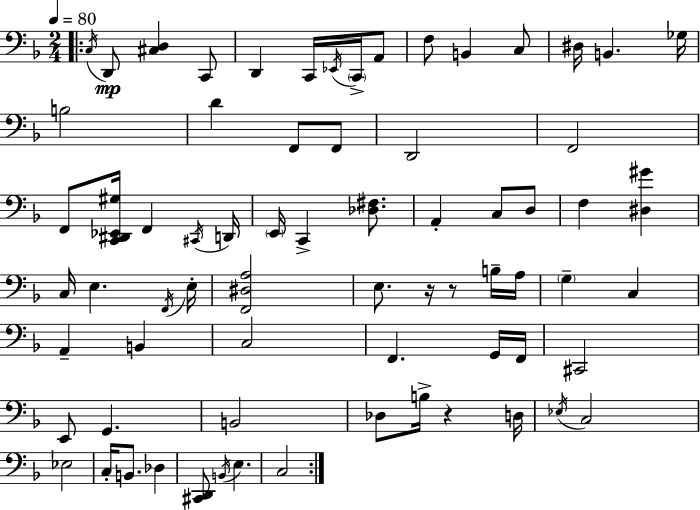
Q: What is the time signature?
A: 2/4